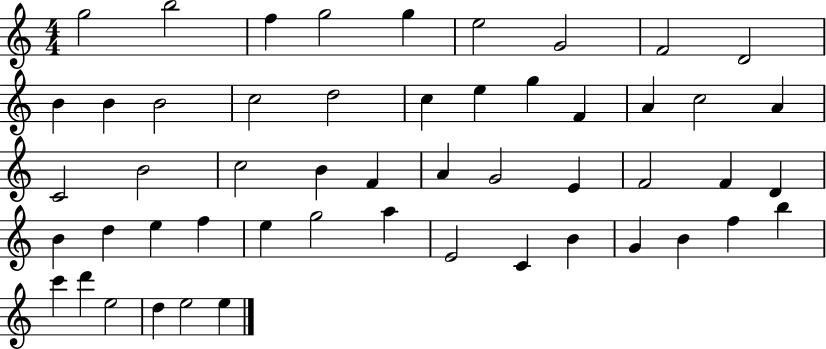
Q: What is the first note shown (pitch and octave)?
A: G5